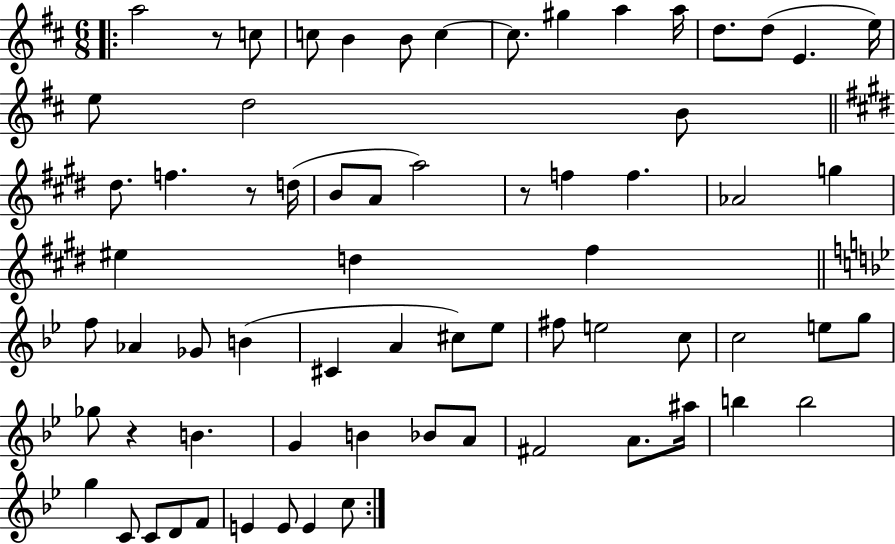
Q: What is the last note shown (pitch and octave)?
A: C5